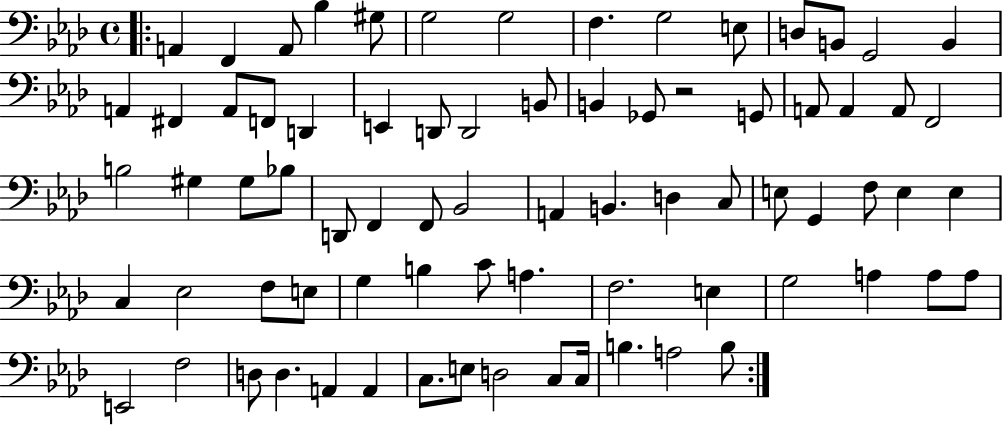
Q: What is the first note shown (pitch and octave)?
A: A2